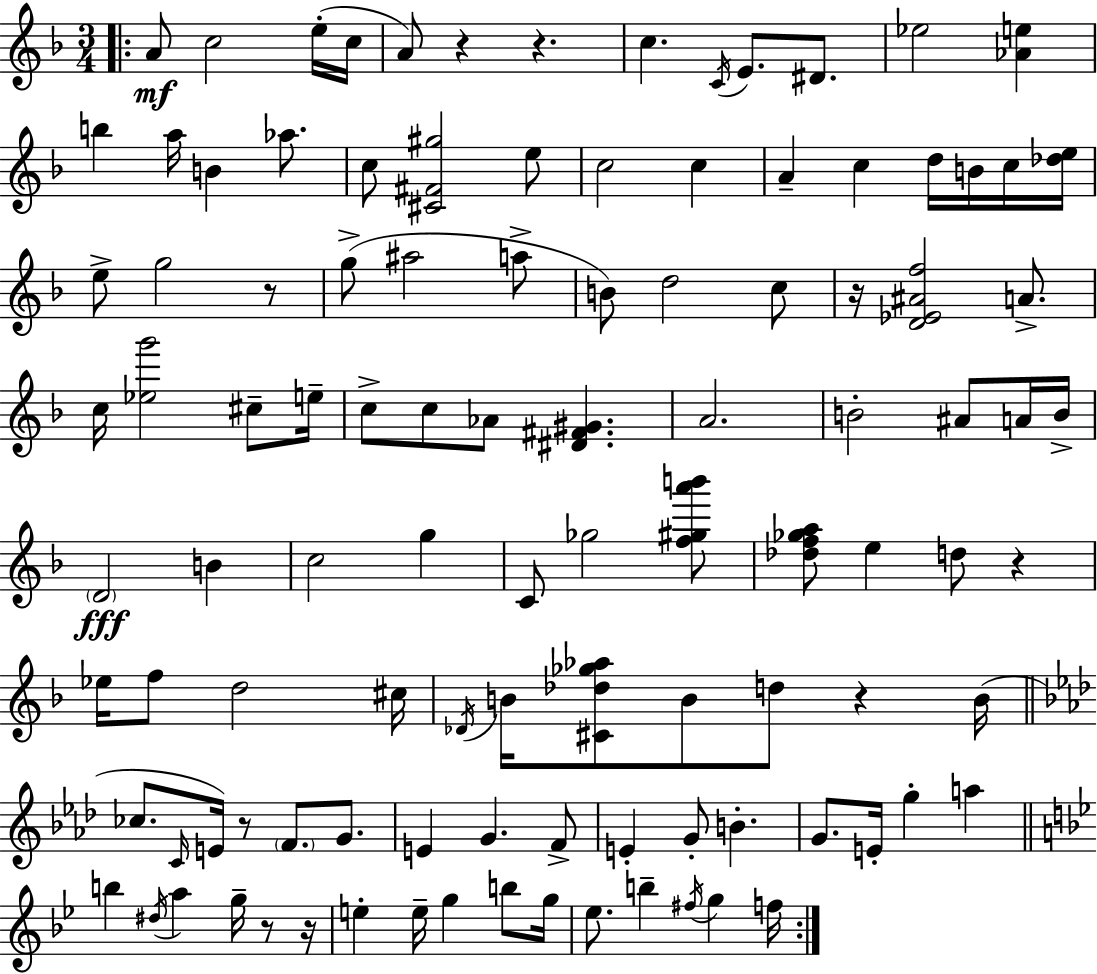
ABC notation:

X:1
T:
M:3/4
L:1/8
K:Dm
|: !mf!A c4 (.e/2 c/2 | A) z2 z3 | c3 {/C/2} E3/2 ^D3/2 | _e4 [_A=e]2 |
=b2 a/2 =B2 _a3/2 | c [^C^F^g]4 e | c4 c2 | !tenuto!A2 c2 d/2 =B/2 c/2 [_de]/2 |
!accent!e g4 z | (!accent!g ^a4 !accent!=a | =B) d4 c | z/2 [D_E^Af]4 !accent!=A3/2 |
c/2 [_eg']4 !tenuto!^c !tenuto!=e/2 | !accent!c c _A [^D^F^G]3 | A6 | .=B4 ^A =A/2 !accent!=B/2 |
!fff!D4 =B2 | c4 g2 | C _g4 [f^ga'=b'] | [_df_ga] e2 =d z2 |
_e/2 f d4 ^c/2 | {/_D/2} =B/2 [^C_d_g_a] =B =d z2 (=B/2 ||
K:Fm
_c3/2 {=C/2} =E/2) z F3/2 G3/2 | =E2 G3 !accent!F | .=E2 .G .=B3 | G3/2 .=E/2 .g2 =a2 ||
K:Gm
=b2 {/^d/2} a2 !tenuto!g/2 z z/2 | .=e2 !tenuto!=e/2 g2 =b g/2 | e3/2 !tenuto!=b2 {/^f/2} g2 =f/2 :|